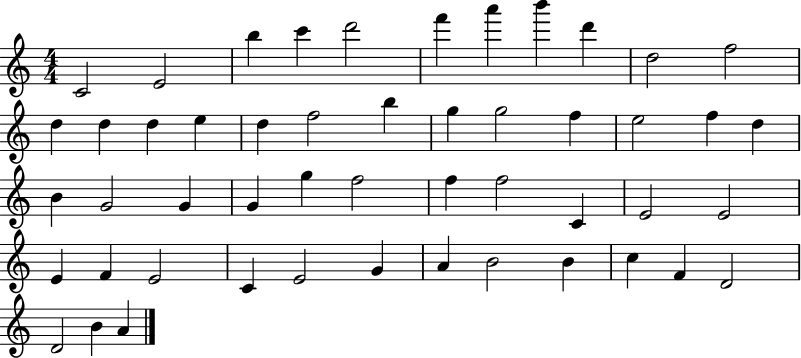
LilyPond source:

{
  \clef treble
  \numericTimeSignature
  \time 4/4
  \key c \major
  c'2 e'2 | b''4 c'''4 d'''2 | f'''4 a'''4 b'''4 d'''4 | d''2 f''2 | \break d''4 d''4 d''4 e''4 | d''4 f''2 b''4 | g''4 g''2 f''4 | e''2 f''4 d''4 | \break b'4 g'2 g'4 | g'4 g''4 f''2 | f''4 f''2 c'4 | e'2 e'2 | \break e'4 f'4 e'2 | c'4 e'2 g'4 | a'4 b'2 b'4 | c''4 f'4 d'2 | \break d'2 b'4 a'4 | \bar "|."
}